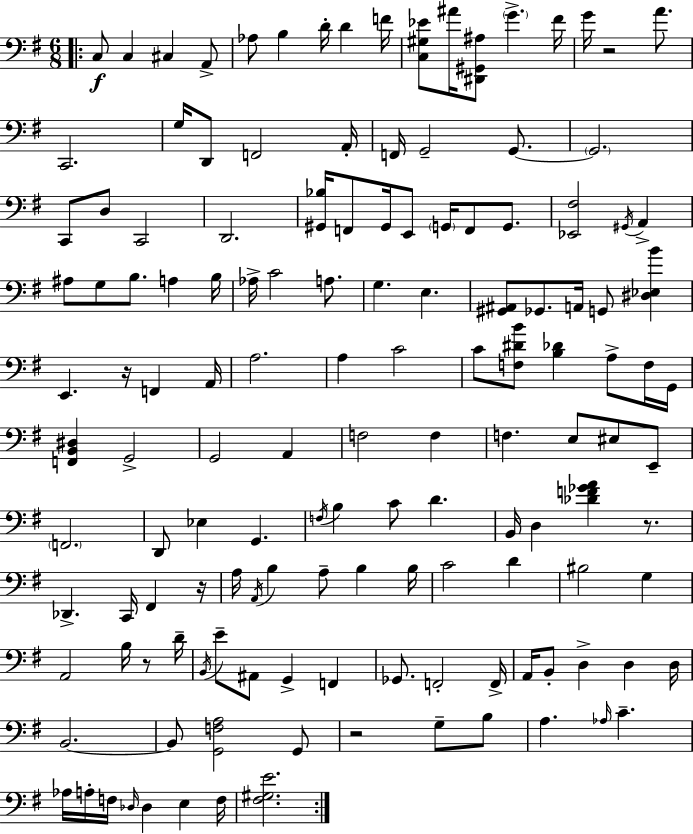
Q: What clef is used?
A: bass